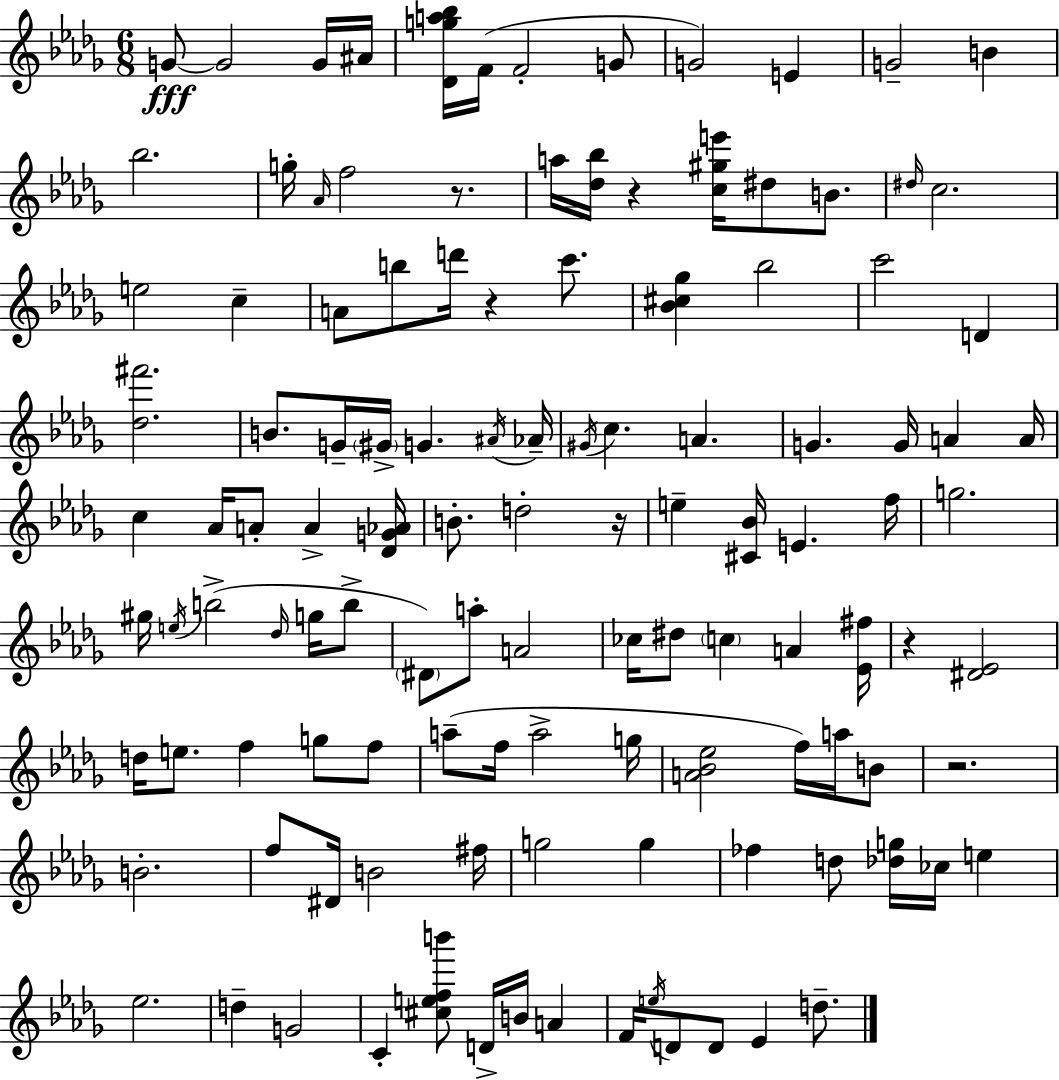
G4/e G4/h G4/s A#4/s [Db4,G5,A5,Bb5]/s F4/s F4/h G4/e G4/h E4/q G4/h B4/q Bb5/h. G5/s {Ab4/s} F5/h R/e. A5/s [Db5,Bb5]/s R/q [C5,G#5,E6]/s D#5/e B4/e. {D#5/s} C5/h. E5/h C5/q A4/e B5/e D6/s R/q C6/e. [Bb4,C#5,Gb5]/q Bb5/h C6/h D4/q [Db5,F#6]/h. B4/e. G4/s G#4/s G4/q. {A#4/s} Ab4/s {G#4/s} C5/q. A4/q. G4/q. G4/s A4/q A4/s C5/q Ab4/s A4/e A4/q [Db4,G4,Ab4]/s B4/e. D5/h R/s E5/q [C#4,Bb4]/s E4/q. F5/s G5/h. G#5/s {E5/s} B5/h {Db5/s} G5/s B5/e D#4/e A5/e A4/h Cb5/s D#5/e C5/q A4/q [Eb4,F#5]/s R/q [D#4,Eb4]/h D5/s E5/e. F5/q G5/e F5/e A5/e F5/s A5/h G5/s [A4,Bb4,Eb5]/h F5/s A5/s B4/e R/h. B4/h. F5/e D#4/s B4/h F#5/s G5/h G5/q Fb5/q D5/e [Db5,G5]/s Cb5/s E5/q Eb5/h. D5/q G4/h C4/q [C#5,E5,F5,B6]/e D4/s B4/s A4/q F4/s {E5/s} D4/e D4/e Eb4/q D5/e.